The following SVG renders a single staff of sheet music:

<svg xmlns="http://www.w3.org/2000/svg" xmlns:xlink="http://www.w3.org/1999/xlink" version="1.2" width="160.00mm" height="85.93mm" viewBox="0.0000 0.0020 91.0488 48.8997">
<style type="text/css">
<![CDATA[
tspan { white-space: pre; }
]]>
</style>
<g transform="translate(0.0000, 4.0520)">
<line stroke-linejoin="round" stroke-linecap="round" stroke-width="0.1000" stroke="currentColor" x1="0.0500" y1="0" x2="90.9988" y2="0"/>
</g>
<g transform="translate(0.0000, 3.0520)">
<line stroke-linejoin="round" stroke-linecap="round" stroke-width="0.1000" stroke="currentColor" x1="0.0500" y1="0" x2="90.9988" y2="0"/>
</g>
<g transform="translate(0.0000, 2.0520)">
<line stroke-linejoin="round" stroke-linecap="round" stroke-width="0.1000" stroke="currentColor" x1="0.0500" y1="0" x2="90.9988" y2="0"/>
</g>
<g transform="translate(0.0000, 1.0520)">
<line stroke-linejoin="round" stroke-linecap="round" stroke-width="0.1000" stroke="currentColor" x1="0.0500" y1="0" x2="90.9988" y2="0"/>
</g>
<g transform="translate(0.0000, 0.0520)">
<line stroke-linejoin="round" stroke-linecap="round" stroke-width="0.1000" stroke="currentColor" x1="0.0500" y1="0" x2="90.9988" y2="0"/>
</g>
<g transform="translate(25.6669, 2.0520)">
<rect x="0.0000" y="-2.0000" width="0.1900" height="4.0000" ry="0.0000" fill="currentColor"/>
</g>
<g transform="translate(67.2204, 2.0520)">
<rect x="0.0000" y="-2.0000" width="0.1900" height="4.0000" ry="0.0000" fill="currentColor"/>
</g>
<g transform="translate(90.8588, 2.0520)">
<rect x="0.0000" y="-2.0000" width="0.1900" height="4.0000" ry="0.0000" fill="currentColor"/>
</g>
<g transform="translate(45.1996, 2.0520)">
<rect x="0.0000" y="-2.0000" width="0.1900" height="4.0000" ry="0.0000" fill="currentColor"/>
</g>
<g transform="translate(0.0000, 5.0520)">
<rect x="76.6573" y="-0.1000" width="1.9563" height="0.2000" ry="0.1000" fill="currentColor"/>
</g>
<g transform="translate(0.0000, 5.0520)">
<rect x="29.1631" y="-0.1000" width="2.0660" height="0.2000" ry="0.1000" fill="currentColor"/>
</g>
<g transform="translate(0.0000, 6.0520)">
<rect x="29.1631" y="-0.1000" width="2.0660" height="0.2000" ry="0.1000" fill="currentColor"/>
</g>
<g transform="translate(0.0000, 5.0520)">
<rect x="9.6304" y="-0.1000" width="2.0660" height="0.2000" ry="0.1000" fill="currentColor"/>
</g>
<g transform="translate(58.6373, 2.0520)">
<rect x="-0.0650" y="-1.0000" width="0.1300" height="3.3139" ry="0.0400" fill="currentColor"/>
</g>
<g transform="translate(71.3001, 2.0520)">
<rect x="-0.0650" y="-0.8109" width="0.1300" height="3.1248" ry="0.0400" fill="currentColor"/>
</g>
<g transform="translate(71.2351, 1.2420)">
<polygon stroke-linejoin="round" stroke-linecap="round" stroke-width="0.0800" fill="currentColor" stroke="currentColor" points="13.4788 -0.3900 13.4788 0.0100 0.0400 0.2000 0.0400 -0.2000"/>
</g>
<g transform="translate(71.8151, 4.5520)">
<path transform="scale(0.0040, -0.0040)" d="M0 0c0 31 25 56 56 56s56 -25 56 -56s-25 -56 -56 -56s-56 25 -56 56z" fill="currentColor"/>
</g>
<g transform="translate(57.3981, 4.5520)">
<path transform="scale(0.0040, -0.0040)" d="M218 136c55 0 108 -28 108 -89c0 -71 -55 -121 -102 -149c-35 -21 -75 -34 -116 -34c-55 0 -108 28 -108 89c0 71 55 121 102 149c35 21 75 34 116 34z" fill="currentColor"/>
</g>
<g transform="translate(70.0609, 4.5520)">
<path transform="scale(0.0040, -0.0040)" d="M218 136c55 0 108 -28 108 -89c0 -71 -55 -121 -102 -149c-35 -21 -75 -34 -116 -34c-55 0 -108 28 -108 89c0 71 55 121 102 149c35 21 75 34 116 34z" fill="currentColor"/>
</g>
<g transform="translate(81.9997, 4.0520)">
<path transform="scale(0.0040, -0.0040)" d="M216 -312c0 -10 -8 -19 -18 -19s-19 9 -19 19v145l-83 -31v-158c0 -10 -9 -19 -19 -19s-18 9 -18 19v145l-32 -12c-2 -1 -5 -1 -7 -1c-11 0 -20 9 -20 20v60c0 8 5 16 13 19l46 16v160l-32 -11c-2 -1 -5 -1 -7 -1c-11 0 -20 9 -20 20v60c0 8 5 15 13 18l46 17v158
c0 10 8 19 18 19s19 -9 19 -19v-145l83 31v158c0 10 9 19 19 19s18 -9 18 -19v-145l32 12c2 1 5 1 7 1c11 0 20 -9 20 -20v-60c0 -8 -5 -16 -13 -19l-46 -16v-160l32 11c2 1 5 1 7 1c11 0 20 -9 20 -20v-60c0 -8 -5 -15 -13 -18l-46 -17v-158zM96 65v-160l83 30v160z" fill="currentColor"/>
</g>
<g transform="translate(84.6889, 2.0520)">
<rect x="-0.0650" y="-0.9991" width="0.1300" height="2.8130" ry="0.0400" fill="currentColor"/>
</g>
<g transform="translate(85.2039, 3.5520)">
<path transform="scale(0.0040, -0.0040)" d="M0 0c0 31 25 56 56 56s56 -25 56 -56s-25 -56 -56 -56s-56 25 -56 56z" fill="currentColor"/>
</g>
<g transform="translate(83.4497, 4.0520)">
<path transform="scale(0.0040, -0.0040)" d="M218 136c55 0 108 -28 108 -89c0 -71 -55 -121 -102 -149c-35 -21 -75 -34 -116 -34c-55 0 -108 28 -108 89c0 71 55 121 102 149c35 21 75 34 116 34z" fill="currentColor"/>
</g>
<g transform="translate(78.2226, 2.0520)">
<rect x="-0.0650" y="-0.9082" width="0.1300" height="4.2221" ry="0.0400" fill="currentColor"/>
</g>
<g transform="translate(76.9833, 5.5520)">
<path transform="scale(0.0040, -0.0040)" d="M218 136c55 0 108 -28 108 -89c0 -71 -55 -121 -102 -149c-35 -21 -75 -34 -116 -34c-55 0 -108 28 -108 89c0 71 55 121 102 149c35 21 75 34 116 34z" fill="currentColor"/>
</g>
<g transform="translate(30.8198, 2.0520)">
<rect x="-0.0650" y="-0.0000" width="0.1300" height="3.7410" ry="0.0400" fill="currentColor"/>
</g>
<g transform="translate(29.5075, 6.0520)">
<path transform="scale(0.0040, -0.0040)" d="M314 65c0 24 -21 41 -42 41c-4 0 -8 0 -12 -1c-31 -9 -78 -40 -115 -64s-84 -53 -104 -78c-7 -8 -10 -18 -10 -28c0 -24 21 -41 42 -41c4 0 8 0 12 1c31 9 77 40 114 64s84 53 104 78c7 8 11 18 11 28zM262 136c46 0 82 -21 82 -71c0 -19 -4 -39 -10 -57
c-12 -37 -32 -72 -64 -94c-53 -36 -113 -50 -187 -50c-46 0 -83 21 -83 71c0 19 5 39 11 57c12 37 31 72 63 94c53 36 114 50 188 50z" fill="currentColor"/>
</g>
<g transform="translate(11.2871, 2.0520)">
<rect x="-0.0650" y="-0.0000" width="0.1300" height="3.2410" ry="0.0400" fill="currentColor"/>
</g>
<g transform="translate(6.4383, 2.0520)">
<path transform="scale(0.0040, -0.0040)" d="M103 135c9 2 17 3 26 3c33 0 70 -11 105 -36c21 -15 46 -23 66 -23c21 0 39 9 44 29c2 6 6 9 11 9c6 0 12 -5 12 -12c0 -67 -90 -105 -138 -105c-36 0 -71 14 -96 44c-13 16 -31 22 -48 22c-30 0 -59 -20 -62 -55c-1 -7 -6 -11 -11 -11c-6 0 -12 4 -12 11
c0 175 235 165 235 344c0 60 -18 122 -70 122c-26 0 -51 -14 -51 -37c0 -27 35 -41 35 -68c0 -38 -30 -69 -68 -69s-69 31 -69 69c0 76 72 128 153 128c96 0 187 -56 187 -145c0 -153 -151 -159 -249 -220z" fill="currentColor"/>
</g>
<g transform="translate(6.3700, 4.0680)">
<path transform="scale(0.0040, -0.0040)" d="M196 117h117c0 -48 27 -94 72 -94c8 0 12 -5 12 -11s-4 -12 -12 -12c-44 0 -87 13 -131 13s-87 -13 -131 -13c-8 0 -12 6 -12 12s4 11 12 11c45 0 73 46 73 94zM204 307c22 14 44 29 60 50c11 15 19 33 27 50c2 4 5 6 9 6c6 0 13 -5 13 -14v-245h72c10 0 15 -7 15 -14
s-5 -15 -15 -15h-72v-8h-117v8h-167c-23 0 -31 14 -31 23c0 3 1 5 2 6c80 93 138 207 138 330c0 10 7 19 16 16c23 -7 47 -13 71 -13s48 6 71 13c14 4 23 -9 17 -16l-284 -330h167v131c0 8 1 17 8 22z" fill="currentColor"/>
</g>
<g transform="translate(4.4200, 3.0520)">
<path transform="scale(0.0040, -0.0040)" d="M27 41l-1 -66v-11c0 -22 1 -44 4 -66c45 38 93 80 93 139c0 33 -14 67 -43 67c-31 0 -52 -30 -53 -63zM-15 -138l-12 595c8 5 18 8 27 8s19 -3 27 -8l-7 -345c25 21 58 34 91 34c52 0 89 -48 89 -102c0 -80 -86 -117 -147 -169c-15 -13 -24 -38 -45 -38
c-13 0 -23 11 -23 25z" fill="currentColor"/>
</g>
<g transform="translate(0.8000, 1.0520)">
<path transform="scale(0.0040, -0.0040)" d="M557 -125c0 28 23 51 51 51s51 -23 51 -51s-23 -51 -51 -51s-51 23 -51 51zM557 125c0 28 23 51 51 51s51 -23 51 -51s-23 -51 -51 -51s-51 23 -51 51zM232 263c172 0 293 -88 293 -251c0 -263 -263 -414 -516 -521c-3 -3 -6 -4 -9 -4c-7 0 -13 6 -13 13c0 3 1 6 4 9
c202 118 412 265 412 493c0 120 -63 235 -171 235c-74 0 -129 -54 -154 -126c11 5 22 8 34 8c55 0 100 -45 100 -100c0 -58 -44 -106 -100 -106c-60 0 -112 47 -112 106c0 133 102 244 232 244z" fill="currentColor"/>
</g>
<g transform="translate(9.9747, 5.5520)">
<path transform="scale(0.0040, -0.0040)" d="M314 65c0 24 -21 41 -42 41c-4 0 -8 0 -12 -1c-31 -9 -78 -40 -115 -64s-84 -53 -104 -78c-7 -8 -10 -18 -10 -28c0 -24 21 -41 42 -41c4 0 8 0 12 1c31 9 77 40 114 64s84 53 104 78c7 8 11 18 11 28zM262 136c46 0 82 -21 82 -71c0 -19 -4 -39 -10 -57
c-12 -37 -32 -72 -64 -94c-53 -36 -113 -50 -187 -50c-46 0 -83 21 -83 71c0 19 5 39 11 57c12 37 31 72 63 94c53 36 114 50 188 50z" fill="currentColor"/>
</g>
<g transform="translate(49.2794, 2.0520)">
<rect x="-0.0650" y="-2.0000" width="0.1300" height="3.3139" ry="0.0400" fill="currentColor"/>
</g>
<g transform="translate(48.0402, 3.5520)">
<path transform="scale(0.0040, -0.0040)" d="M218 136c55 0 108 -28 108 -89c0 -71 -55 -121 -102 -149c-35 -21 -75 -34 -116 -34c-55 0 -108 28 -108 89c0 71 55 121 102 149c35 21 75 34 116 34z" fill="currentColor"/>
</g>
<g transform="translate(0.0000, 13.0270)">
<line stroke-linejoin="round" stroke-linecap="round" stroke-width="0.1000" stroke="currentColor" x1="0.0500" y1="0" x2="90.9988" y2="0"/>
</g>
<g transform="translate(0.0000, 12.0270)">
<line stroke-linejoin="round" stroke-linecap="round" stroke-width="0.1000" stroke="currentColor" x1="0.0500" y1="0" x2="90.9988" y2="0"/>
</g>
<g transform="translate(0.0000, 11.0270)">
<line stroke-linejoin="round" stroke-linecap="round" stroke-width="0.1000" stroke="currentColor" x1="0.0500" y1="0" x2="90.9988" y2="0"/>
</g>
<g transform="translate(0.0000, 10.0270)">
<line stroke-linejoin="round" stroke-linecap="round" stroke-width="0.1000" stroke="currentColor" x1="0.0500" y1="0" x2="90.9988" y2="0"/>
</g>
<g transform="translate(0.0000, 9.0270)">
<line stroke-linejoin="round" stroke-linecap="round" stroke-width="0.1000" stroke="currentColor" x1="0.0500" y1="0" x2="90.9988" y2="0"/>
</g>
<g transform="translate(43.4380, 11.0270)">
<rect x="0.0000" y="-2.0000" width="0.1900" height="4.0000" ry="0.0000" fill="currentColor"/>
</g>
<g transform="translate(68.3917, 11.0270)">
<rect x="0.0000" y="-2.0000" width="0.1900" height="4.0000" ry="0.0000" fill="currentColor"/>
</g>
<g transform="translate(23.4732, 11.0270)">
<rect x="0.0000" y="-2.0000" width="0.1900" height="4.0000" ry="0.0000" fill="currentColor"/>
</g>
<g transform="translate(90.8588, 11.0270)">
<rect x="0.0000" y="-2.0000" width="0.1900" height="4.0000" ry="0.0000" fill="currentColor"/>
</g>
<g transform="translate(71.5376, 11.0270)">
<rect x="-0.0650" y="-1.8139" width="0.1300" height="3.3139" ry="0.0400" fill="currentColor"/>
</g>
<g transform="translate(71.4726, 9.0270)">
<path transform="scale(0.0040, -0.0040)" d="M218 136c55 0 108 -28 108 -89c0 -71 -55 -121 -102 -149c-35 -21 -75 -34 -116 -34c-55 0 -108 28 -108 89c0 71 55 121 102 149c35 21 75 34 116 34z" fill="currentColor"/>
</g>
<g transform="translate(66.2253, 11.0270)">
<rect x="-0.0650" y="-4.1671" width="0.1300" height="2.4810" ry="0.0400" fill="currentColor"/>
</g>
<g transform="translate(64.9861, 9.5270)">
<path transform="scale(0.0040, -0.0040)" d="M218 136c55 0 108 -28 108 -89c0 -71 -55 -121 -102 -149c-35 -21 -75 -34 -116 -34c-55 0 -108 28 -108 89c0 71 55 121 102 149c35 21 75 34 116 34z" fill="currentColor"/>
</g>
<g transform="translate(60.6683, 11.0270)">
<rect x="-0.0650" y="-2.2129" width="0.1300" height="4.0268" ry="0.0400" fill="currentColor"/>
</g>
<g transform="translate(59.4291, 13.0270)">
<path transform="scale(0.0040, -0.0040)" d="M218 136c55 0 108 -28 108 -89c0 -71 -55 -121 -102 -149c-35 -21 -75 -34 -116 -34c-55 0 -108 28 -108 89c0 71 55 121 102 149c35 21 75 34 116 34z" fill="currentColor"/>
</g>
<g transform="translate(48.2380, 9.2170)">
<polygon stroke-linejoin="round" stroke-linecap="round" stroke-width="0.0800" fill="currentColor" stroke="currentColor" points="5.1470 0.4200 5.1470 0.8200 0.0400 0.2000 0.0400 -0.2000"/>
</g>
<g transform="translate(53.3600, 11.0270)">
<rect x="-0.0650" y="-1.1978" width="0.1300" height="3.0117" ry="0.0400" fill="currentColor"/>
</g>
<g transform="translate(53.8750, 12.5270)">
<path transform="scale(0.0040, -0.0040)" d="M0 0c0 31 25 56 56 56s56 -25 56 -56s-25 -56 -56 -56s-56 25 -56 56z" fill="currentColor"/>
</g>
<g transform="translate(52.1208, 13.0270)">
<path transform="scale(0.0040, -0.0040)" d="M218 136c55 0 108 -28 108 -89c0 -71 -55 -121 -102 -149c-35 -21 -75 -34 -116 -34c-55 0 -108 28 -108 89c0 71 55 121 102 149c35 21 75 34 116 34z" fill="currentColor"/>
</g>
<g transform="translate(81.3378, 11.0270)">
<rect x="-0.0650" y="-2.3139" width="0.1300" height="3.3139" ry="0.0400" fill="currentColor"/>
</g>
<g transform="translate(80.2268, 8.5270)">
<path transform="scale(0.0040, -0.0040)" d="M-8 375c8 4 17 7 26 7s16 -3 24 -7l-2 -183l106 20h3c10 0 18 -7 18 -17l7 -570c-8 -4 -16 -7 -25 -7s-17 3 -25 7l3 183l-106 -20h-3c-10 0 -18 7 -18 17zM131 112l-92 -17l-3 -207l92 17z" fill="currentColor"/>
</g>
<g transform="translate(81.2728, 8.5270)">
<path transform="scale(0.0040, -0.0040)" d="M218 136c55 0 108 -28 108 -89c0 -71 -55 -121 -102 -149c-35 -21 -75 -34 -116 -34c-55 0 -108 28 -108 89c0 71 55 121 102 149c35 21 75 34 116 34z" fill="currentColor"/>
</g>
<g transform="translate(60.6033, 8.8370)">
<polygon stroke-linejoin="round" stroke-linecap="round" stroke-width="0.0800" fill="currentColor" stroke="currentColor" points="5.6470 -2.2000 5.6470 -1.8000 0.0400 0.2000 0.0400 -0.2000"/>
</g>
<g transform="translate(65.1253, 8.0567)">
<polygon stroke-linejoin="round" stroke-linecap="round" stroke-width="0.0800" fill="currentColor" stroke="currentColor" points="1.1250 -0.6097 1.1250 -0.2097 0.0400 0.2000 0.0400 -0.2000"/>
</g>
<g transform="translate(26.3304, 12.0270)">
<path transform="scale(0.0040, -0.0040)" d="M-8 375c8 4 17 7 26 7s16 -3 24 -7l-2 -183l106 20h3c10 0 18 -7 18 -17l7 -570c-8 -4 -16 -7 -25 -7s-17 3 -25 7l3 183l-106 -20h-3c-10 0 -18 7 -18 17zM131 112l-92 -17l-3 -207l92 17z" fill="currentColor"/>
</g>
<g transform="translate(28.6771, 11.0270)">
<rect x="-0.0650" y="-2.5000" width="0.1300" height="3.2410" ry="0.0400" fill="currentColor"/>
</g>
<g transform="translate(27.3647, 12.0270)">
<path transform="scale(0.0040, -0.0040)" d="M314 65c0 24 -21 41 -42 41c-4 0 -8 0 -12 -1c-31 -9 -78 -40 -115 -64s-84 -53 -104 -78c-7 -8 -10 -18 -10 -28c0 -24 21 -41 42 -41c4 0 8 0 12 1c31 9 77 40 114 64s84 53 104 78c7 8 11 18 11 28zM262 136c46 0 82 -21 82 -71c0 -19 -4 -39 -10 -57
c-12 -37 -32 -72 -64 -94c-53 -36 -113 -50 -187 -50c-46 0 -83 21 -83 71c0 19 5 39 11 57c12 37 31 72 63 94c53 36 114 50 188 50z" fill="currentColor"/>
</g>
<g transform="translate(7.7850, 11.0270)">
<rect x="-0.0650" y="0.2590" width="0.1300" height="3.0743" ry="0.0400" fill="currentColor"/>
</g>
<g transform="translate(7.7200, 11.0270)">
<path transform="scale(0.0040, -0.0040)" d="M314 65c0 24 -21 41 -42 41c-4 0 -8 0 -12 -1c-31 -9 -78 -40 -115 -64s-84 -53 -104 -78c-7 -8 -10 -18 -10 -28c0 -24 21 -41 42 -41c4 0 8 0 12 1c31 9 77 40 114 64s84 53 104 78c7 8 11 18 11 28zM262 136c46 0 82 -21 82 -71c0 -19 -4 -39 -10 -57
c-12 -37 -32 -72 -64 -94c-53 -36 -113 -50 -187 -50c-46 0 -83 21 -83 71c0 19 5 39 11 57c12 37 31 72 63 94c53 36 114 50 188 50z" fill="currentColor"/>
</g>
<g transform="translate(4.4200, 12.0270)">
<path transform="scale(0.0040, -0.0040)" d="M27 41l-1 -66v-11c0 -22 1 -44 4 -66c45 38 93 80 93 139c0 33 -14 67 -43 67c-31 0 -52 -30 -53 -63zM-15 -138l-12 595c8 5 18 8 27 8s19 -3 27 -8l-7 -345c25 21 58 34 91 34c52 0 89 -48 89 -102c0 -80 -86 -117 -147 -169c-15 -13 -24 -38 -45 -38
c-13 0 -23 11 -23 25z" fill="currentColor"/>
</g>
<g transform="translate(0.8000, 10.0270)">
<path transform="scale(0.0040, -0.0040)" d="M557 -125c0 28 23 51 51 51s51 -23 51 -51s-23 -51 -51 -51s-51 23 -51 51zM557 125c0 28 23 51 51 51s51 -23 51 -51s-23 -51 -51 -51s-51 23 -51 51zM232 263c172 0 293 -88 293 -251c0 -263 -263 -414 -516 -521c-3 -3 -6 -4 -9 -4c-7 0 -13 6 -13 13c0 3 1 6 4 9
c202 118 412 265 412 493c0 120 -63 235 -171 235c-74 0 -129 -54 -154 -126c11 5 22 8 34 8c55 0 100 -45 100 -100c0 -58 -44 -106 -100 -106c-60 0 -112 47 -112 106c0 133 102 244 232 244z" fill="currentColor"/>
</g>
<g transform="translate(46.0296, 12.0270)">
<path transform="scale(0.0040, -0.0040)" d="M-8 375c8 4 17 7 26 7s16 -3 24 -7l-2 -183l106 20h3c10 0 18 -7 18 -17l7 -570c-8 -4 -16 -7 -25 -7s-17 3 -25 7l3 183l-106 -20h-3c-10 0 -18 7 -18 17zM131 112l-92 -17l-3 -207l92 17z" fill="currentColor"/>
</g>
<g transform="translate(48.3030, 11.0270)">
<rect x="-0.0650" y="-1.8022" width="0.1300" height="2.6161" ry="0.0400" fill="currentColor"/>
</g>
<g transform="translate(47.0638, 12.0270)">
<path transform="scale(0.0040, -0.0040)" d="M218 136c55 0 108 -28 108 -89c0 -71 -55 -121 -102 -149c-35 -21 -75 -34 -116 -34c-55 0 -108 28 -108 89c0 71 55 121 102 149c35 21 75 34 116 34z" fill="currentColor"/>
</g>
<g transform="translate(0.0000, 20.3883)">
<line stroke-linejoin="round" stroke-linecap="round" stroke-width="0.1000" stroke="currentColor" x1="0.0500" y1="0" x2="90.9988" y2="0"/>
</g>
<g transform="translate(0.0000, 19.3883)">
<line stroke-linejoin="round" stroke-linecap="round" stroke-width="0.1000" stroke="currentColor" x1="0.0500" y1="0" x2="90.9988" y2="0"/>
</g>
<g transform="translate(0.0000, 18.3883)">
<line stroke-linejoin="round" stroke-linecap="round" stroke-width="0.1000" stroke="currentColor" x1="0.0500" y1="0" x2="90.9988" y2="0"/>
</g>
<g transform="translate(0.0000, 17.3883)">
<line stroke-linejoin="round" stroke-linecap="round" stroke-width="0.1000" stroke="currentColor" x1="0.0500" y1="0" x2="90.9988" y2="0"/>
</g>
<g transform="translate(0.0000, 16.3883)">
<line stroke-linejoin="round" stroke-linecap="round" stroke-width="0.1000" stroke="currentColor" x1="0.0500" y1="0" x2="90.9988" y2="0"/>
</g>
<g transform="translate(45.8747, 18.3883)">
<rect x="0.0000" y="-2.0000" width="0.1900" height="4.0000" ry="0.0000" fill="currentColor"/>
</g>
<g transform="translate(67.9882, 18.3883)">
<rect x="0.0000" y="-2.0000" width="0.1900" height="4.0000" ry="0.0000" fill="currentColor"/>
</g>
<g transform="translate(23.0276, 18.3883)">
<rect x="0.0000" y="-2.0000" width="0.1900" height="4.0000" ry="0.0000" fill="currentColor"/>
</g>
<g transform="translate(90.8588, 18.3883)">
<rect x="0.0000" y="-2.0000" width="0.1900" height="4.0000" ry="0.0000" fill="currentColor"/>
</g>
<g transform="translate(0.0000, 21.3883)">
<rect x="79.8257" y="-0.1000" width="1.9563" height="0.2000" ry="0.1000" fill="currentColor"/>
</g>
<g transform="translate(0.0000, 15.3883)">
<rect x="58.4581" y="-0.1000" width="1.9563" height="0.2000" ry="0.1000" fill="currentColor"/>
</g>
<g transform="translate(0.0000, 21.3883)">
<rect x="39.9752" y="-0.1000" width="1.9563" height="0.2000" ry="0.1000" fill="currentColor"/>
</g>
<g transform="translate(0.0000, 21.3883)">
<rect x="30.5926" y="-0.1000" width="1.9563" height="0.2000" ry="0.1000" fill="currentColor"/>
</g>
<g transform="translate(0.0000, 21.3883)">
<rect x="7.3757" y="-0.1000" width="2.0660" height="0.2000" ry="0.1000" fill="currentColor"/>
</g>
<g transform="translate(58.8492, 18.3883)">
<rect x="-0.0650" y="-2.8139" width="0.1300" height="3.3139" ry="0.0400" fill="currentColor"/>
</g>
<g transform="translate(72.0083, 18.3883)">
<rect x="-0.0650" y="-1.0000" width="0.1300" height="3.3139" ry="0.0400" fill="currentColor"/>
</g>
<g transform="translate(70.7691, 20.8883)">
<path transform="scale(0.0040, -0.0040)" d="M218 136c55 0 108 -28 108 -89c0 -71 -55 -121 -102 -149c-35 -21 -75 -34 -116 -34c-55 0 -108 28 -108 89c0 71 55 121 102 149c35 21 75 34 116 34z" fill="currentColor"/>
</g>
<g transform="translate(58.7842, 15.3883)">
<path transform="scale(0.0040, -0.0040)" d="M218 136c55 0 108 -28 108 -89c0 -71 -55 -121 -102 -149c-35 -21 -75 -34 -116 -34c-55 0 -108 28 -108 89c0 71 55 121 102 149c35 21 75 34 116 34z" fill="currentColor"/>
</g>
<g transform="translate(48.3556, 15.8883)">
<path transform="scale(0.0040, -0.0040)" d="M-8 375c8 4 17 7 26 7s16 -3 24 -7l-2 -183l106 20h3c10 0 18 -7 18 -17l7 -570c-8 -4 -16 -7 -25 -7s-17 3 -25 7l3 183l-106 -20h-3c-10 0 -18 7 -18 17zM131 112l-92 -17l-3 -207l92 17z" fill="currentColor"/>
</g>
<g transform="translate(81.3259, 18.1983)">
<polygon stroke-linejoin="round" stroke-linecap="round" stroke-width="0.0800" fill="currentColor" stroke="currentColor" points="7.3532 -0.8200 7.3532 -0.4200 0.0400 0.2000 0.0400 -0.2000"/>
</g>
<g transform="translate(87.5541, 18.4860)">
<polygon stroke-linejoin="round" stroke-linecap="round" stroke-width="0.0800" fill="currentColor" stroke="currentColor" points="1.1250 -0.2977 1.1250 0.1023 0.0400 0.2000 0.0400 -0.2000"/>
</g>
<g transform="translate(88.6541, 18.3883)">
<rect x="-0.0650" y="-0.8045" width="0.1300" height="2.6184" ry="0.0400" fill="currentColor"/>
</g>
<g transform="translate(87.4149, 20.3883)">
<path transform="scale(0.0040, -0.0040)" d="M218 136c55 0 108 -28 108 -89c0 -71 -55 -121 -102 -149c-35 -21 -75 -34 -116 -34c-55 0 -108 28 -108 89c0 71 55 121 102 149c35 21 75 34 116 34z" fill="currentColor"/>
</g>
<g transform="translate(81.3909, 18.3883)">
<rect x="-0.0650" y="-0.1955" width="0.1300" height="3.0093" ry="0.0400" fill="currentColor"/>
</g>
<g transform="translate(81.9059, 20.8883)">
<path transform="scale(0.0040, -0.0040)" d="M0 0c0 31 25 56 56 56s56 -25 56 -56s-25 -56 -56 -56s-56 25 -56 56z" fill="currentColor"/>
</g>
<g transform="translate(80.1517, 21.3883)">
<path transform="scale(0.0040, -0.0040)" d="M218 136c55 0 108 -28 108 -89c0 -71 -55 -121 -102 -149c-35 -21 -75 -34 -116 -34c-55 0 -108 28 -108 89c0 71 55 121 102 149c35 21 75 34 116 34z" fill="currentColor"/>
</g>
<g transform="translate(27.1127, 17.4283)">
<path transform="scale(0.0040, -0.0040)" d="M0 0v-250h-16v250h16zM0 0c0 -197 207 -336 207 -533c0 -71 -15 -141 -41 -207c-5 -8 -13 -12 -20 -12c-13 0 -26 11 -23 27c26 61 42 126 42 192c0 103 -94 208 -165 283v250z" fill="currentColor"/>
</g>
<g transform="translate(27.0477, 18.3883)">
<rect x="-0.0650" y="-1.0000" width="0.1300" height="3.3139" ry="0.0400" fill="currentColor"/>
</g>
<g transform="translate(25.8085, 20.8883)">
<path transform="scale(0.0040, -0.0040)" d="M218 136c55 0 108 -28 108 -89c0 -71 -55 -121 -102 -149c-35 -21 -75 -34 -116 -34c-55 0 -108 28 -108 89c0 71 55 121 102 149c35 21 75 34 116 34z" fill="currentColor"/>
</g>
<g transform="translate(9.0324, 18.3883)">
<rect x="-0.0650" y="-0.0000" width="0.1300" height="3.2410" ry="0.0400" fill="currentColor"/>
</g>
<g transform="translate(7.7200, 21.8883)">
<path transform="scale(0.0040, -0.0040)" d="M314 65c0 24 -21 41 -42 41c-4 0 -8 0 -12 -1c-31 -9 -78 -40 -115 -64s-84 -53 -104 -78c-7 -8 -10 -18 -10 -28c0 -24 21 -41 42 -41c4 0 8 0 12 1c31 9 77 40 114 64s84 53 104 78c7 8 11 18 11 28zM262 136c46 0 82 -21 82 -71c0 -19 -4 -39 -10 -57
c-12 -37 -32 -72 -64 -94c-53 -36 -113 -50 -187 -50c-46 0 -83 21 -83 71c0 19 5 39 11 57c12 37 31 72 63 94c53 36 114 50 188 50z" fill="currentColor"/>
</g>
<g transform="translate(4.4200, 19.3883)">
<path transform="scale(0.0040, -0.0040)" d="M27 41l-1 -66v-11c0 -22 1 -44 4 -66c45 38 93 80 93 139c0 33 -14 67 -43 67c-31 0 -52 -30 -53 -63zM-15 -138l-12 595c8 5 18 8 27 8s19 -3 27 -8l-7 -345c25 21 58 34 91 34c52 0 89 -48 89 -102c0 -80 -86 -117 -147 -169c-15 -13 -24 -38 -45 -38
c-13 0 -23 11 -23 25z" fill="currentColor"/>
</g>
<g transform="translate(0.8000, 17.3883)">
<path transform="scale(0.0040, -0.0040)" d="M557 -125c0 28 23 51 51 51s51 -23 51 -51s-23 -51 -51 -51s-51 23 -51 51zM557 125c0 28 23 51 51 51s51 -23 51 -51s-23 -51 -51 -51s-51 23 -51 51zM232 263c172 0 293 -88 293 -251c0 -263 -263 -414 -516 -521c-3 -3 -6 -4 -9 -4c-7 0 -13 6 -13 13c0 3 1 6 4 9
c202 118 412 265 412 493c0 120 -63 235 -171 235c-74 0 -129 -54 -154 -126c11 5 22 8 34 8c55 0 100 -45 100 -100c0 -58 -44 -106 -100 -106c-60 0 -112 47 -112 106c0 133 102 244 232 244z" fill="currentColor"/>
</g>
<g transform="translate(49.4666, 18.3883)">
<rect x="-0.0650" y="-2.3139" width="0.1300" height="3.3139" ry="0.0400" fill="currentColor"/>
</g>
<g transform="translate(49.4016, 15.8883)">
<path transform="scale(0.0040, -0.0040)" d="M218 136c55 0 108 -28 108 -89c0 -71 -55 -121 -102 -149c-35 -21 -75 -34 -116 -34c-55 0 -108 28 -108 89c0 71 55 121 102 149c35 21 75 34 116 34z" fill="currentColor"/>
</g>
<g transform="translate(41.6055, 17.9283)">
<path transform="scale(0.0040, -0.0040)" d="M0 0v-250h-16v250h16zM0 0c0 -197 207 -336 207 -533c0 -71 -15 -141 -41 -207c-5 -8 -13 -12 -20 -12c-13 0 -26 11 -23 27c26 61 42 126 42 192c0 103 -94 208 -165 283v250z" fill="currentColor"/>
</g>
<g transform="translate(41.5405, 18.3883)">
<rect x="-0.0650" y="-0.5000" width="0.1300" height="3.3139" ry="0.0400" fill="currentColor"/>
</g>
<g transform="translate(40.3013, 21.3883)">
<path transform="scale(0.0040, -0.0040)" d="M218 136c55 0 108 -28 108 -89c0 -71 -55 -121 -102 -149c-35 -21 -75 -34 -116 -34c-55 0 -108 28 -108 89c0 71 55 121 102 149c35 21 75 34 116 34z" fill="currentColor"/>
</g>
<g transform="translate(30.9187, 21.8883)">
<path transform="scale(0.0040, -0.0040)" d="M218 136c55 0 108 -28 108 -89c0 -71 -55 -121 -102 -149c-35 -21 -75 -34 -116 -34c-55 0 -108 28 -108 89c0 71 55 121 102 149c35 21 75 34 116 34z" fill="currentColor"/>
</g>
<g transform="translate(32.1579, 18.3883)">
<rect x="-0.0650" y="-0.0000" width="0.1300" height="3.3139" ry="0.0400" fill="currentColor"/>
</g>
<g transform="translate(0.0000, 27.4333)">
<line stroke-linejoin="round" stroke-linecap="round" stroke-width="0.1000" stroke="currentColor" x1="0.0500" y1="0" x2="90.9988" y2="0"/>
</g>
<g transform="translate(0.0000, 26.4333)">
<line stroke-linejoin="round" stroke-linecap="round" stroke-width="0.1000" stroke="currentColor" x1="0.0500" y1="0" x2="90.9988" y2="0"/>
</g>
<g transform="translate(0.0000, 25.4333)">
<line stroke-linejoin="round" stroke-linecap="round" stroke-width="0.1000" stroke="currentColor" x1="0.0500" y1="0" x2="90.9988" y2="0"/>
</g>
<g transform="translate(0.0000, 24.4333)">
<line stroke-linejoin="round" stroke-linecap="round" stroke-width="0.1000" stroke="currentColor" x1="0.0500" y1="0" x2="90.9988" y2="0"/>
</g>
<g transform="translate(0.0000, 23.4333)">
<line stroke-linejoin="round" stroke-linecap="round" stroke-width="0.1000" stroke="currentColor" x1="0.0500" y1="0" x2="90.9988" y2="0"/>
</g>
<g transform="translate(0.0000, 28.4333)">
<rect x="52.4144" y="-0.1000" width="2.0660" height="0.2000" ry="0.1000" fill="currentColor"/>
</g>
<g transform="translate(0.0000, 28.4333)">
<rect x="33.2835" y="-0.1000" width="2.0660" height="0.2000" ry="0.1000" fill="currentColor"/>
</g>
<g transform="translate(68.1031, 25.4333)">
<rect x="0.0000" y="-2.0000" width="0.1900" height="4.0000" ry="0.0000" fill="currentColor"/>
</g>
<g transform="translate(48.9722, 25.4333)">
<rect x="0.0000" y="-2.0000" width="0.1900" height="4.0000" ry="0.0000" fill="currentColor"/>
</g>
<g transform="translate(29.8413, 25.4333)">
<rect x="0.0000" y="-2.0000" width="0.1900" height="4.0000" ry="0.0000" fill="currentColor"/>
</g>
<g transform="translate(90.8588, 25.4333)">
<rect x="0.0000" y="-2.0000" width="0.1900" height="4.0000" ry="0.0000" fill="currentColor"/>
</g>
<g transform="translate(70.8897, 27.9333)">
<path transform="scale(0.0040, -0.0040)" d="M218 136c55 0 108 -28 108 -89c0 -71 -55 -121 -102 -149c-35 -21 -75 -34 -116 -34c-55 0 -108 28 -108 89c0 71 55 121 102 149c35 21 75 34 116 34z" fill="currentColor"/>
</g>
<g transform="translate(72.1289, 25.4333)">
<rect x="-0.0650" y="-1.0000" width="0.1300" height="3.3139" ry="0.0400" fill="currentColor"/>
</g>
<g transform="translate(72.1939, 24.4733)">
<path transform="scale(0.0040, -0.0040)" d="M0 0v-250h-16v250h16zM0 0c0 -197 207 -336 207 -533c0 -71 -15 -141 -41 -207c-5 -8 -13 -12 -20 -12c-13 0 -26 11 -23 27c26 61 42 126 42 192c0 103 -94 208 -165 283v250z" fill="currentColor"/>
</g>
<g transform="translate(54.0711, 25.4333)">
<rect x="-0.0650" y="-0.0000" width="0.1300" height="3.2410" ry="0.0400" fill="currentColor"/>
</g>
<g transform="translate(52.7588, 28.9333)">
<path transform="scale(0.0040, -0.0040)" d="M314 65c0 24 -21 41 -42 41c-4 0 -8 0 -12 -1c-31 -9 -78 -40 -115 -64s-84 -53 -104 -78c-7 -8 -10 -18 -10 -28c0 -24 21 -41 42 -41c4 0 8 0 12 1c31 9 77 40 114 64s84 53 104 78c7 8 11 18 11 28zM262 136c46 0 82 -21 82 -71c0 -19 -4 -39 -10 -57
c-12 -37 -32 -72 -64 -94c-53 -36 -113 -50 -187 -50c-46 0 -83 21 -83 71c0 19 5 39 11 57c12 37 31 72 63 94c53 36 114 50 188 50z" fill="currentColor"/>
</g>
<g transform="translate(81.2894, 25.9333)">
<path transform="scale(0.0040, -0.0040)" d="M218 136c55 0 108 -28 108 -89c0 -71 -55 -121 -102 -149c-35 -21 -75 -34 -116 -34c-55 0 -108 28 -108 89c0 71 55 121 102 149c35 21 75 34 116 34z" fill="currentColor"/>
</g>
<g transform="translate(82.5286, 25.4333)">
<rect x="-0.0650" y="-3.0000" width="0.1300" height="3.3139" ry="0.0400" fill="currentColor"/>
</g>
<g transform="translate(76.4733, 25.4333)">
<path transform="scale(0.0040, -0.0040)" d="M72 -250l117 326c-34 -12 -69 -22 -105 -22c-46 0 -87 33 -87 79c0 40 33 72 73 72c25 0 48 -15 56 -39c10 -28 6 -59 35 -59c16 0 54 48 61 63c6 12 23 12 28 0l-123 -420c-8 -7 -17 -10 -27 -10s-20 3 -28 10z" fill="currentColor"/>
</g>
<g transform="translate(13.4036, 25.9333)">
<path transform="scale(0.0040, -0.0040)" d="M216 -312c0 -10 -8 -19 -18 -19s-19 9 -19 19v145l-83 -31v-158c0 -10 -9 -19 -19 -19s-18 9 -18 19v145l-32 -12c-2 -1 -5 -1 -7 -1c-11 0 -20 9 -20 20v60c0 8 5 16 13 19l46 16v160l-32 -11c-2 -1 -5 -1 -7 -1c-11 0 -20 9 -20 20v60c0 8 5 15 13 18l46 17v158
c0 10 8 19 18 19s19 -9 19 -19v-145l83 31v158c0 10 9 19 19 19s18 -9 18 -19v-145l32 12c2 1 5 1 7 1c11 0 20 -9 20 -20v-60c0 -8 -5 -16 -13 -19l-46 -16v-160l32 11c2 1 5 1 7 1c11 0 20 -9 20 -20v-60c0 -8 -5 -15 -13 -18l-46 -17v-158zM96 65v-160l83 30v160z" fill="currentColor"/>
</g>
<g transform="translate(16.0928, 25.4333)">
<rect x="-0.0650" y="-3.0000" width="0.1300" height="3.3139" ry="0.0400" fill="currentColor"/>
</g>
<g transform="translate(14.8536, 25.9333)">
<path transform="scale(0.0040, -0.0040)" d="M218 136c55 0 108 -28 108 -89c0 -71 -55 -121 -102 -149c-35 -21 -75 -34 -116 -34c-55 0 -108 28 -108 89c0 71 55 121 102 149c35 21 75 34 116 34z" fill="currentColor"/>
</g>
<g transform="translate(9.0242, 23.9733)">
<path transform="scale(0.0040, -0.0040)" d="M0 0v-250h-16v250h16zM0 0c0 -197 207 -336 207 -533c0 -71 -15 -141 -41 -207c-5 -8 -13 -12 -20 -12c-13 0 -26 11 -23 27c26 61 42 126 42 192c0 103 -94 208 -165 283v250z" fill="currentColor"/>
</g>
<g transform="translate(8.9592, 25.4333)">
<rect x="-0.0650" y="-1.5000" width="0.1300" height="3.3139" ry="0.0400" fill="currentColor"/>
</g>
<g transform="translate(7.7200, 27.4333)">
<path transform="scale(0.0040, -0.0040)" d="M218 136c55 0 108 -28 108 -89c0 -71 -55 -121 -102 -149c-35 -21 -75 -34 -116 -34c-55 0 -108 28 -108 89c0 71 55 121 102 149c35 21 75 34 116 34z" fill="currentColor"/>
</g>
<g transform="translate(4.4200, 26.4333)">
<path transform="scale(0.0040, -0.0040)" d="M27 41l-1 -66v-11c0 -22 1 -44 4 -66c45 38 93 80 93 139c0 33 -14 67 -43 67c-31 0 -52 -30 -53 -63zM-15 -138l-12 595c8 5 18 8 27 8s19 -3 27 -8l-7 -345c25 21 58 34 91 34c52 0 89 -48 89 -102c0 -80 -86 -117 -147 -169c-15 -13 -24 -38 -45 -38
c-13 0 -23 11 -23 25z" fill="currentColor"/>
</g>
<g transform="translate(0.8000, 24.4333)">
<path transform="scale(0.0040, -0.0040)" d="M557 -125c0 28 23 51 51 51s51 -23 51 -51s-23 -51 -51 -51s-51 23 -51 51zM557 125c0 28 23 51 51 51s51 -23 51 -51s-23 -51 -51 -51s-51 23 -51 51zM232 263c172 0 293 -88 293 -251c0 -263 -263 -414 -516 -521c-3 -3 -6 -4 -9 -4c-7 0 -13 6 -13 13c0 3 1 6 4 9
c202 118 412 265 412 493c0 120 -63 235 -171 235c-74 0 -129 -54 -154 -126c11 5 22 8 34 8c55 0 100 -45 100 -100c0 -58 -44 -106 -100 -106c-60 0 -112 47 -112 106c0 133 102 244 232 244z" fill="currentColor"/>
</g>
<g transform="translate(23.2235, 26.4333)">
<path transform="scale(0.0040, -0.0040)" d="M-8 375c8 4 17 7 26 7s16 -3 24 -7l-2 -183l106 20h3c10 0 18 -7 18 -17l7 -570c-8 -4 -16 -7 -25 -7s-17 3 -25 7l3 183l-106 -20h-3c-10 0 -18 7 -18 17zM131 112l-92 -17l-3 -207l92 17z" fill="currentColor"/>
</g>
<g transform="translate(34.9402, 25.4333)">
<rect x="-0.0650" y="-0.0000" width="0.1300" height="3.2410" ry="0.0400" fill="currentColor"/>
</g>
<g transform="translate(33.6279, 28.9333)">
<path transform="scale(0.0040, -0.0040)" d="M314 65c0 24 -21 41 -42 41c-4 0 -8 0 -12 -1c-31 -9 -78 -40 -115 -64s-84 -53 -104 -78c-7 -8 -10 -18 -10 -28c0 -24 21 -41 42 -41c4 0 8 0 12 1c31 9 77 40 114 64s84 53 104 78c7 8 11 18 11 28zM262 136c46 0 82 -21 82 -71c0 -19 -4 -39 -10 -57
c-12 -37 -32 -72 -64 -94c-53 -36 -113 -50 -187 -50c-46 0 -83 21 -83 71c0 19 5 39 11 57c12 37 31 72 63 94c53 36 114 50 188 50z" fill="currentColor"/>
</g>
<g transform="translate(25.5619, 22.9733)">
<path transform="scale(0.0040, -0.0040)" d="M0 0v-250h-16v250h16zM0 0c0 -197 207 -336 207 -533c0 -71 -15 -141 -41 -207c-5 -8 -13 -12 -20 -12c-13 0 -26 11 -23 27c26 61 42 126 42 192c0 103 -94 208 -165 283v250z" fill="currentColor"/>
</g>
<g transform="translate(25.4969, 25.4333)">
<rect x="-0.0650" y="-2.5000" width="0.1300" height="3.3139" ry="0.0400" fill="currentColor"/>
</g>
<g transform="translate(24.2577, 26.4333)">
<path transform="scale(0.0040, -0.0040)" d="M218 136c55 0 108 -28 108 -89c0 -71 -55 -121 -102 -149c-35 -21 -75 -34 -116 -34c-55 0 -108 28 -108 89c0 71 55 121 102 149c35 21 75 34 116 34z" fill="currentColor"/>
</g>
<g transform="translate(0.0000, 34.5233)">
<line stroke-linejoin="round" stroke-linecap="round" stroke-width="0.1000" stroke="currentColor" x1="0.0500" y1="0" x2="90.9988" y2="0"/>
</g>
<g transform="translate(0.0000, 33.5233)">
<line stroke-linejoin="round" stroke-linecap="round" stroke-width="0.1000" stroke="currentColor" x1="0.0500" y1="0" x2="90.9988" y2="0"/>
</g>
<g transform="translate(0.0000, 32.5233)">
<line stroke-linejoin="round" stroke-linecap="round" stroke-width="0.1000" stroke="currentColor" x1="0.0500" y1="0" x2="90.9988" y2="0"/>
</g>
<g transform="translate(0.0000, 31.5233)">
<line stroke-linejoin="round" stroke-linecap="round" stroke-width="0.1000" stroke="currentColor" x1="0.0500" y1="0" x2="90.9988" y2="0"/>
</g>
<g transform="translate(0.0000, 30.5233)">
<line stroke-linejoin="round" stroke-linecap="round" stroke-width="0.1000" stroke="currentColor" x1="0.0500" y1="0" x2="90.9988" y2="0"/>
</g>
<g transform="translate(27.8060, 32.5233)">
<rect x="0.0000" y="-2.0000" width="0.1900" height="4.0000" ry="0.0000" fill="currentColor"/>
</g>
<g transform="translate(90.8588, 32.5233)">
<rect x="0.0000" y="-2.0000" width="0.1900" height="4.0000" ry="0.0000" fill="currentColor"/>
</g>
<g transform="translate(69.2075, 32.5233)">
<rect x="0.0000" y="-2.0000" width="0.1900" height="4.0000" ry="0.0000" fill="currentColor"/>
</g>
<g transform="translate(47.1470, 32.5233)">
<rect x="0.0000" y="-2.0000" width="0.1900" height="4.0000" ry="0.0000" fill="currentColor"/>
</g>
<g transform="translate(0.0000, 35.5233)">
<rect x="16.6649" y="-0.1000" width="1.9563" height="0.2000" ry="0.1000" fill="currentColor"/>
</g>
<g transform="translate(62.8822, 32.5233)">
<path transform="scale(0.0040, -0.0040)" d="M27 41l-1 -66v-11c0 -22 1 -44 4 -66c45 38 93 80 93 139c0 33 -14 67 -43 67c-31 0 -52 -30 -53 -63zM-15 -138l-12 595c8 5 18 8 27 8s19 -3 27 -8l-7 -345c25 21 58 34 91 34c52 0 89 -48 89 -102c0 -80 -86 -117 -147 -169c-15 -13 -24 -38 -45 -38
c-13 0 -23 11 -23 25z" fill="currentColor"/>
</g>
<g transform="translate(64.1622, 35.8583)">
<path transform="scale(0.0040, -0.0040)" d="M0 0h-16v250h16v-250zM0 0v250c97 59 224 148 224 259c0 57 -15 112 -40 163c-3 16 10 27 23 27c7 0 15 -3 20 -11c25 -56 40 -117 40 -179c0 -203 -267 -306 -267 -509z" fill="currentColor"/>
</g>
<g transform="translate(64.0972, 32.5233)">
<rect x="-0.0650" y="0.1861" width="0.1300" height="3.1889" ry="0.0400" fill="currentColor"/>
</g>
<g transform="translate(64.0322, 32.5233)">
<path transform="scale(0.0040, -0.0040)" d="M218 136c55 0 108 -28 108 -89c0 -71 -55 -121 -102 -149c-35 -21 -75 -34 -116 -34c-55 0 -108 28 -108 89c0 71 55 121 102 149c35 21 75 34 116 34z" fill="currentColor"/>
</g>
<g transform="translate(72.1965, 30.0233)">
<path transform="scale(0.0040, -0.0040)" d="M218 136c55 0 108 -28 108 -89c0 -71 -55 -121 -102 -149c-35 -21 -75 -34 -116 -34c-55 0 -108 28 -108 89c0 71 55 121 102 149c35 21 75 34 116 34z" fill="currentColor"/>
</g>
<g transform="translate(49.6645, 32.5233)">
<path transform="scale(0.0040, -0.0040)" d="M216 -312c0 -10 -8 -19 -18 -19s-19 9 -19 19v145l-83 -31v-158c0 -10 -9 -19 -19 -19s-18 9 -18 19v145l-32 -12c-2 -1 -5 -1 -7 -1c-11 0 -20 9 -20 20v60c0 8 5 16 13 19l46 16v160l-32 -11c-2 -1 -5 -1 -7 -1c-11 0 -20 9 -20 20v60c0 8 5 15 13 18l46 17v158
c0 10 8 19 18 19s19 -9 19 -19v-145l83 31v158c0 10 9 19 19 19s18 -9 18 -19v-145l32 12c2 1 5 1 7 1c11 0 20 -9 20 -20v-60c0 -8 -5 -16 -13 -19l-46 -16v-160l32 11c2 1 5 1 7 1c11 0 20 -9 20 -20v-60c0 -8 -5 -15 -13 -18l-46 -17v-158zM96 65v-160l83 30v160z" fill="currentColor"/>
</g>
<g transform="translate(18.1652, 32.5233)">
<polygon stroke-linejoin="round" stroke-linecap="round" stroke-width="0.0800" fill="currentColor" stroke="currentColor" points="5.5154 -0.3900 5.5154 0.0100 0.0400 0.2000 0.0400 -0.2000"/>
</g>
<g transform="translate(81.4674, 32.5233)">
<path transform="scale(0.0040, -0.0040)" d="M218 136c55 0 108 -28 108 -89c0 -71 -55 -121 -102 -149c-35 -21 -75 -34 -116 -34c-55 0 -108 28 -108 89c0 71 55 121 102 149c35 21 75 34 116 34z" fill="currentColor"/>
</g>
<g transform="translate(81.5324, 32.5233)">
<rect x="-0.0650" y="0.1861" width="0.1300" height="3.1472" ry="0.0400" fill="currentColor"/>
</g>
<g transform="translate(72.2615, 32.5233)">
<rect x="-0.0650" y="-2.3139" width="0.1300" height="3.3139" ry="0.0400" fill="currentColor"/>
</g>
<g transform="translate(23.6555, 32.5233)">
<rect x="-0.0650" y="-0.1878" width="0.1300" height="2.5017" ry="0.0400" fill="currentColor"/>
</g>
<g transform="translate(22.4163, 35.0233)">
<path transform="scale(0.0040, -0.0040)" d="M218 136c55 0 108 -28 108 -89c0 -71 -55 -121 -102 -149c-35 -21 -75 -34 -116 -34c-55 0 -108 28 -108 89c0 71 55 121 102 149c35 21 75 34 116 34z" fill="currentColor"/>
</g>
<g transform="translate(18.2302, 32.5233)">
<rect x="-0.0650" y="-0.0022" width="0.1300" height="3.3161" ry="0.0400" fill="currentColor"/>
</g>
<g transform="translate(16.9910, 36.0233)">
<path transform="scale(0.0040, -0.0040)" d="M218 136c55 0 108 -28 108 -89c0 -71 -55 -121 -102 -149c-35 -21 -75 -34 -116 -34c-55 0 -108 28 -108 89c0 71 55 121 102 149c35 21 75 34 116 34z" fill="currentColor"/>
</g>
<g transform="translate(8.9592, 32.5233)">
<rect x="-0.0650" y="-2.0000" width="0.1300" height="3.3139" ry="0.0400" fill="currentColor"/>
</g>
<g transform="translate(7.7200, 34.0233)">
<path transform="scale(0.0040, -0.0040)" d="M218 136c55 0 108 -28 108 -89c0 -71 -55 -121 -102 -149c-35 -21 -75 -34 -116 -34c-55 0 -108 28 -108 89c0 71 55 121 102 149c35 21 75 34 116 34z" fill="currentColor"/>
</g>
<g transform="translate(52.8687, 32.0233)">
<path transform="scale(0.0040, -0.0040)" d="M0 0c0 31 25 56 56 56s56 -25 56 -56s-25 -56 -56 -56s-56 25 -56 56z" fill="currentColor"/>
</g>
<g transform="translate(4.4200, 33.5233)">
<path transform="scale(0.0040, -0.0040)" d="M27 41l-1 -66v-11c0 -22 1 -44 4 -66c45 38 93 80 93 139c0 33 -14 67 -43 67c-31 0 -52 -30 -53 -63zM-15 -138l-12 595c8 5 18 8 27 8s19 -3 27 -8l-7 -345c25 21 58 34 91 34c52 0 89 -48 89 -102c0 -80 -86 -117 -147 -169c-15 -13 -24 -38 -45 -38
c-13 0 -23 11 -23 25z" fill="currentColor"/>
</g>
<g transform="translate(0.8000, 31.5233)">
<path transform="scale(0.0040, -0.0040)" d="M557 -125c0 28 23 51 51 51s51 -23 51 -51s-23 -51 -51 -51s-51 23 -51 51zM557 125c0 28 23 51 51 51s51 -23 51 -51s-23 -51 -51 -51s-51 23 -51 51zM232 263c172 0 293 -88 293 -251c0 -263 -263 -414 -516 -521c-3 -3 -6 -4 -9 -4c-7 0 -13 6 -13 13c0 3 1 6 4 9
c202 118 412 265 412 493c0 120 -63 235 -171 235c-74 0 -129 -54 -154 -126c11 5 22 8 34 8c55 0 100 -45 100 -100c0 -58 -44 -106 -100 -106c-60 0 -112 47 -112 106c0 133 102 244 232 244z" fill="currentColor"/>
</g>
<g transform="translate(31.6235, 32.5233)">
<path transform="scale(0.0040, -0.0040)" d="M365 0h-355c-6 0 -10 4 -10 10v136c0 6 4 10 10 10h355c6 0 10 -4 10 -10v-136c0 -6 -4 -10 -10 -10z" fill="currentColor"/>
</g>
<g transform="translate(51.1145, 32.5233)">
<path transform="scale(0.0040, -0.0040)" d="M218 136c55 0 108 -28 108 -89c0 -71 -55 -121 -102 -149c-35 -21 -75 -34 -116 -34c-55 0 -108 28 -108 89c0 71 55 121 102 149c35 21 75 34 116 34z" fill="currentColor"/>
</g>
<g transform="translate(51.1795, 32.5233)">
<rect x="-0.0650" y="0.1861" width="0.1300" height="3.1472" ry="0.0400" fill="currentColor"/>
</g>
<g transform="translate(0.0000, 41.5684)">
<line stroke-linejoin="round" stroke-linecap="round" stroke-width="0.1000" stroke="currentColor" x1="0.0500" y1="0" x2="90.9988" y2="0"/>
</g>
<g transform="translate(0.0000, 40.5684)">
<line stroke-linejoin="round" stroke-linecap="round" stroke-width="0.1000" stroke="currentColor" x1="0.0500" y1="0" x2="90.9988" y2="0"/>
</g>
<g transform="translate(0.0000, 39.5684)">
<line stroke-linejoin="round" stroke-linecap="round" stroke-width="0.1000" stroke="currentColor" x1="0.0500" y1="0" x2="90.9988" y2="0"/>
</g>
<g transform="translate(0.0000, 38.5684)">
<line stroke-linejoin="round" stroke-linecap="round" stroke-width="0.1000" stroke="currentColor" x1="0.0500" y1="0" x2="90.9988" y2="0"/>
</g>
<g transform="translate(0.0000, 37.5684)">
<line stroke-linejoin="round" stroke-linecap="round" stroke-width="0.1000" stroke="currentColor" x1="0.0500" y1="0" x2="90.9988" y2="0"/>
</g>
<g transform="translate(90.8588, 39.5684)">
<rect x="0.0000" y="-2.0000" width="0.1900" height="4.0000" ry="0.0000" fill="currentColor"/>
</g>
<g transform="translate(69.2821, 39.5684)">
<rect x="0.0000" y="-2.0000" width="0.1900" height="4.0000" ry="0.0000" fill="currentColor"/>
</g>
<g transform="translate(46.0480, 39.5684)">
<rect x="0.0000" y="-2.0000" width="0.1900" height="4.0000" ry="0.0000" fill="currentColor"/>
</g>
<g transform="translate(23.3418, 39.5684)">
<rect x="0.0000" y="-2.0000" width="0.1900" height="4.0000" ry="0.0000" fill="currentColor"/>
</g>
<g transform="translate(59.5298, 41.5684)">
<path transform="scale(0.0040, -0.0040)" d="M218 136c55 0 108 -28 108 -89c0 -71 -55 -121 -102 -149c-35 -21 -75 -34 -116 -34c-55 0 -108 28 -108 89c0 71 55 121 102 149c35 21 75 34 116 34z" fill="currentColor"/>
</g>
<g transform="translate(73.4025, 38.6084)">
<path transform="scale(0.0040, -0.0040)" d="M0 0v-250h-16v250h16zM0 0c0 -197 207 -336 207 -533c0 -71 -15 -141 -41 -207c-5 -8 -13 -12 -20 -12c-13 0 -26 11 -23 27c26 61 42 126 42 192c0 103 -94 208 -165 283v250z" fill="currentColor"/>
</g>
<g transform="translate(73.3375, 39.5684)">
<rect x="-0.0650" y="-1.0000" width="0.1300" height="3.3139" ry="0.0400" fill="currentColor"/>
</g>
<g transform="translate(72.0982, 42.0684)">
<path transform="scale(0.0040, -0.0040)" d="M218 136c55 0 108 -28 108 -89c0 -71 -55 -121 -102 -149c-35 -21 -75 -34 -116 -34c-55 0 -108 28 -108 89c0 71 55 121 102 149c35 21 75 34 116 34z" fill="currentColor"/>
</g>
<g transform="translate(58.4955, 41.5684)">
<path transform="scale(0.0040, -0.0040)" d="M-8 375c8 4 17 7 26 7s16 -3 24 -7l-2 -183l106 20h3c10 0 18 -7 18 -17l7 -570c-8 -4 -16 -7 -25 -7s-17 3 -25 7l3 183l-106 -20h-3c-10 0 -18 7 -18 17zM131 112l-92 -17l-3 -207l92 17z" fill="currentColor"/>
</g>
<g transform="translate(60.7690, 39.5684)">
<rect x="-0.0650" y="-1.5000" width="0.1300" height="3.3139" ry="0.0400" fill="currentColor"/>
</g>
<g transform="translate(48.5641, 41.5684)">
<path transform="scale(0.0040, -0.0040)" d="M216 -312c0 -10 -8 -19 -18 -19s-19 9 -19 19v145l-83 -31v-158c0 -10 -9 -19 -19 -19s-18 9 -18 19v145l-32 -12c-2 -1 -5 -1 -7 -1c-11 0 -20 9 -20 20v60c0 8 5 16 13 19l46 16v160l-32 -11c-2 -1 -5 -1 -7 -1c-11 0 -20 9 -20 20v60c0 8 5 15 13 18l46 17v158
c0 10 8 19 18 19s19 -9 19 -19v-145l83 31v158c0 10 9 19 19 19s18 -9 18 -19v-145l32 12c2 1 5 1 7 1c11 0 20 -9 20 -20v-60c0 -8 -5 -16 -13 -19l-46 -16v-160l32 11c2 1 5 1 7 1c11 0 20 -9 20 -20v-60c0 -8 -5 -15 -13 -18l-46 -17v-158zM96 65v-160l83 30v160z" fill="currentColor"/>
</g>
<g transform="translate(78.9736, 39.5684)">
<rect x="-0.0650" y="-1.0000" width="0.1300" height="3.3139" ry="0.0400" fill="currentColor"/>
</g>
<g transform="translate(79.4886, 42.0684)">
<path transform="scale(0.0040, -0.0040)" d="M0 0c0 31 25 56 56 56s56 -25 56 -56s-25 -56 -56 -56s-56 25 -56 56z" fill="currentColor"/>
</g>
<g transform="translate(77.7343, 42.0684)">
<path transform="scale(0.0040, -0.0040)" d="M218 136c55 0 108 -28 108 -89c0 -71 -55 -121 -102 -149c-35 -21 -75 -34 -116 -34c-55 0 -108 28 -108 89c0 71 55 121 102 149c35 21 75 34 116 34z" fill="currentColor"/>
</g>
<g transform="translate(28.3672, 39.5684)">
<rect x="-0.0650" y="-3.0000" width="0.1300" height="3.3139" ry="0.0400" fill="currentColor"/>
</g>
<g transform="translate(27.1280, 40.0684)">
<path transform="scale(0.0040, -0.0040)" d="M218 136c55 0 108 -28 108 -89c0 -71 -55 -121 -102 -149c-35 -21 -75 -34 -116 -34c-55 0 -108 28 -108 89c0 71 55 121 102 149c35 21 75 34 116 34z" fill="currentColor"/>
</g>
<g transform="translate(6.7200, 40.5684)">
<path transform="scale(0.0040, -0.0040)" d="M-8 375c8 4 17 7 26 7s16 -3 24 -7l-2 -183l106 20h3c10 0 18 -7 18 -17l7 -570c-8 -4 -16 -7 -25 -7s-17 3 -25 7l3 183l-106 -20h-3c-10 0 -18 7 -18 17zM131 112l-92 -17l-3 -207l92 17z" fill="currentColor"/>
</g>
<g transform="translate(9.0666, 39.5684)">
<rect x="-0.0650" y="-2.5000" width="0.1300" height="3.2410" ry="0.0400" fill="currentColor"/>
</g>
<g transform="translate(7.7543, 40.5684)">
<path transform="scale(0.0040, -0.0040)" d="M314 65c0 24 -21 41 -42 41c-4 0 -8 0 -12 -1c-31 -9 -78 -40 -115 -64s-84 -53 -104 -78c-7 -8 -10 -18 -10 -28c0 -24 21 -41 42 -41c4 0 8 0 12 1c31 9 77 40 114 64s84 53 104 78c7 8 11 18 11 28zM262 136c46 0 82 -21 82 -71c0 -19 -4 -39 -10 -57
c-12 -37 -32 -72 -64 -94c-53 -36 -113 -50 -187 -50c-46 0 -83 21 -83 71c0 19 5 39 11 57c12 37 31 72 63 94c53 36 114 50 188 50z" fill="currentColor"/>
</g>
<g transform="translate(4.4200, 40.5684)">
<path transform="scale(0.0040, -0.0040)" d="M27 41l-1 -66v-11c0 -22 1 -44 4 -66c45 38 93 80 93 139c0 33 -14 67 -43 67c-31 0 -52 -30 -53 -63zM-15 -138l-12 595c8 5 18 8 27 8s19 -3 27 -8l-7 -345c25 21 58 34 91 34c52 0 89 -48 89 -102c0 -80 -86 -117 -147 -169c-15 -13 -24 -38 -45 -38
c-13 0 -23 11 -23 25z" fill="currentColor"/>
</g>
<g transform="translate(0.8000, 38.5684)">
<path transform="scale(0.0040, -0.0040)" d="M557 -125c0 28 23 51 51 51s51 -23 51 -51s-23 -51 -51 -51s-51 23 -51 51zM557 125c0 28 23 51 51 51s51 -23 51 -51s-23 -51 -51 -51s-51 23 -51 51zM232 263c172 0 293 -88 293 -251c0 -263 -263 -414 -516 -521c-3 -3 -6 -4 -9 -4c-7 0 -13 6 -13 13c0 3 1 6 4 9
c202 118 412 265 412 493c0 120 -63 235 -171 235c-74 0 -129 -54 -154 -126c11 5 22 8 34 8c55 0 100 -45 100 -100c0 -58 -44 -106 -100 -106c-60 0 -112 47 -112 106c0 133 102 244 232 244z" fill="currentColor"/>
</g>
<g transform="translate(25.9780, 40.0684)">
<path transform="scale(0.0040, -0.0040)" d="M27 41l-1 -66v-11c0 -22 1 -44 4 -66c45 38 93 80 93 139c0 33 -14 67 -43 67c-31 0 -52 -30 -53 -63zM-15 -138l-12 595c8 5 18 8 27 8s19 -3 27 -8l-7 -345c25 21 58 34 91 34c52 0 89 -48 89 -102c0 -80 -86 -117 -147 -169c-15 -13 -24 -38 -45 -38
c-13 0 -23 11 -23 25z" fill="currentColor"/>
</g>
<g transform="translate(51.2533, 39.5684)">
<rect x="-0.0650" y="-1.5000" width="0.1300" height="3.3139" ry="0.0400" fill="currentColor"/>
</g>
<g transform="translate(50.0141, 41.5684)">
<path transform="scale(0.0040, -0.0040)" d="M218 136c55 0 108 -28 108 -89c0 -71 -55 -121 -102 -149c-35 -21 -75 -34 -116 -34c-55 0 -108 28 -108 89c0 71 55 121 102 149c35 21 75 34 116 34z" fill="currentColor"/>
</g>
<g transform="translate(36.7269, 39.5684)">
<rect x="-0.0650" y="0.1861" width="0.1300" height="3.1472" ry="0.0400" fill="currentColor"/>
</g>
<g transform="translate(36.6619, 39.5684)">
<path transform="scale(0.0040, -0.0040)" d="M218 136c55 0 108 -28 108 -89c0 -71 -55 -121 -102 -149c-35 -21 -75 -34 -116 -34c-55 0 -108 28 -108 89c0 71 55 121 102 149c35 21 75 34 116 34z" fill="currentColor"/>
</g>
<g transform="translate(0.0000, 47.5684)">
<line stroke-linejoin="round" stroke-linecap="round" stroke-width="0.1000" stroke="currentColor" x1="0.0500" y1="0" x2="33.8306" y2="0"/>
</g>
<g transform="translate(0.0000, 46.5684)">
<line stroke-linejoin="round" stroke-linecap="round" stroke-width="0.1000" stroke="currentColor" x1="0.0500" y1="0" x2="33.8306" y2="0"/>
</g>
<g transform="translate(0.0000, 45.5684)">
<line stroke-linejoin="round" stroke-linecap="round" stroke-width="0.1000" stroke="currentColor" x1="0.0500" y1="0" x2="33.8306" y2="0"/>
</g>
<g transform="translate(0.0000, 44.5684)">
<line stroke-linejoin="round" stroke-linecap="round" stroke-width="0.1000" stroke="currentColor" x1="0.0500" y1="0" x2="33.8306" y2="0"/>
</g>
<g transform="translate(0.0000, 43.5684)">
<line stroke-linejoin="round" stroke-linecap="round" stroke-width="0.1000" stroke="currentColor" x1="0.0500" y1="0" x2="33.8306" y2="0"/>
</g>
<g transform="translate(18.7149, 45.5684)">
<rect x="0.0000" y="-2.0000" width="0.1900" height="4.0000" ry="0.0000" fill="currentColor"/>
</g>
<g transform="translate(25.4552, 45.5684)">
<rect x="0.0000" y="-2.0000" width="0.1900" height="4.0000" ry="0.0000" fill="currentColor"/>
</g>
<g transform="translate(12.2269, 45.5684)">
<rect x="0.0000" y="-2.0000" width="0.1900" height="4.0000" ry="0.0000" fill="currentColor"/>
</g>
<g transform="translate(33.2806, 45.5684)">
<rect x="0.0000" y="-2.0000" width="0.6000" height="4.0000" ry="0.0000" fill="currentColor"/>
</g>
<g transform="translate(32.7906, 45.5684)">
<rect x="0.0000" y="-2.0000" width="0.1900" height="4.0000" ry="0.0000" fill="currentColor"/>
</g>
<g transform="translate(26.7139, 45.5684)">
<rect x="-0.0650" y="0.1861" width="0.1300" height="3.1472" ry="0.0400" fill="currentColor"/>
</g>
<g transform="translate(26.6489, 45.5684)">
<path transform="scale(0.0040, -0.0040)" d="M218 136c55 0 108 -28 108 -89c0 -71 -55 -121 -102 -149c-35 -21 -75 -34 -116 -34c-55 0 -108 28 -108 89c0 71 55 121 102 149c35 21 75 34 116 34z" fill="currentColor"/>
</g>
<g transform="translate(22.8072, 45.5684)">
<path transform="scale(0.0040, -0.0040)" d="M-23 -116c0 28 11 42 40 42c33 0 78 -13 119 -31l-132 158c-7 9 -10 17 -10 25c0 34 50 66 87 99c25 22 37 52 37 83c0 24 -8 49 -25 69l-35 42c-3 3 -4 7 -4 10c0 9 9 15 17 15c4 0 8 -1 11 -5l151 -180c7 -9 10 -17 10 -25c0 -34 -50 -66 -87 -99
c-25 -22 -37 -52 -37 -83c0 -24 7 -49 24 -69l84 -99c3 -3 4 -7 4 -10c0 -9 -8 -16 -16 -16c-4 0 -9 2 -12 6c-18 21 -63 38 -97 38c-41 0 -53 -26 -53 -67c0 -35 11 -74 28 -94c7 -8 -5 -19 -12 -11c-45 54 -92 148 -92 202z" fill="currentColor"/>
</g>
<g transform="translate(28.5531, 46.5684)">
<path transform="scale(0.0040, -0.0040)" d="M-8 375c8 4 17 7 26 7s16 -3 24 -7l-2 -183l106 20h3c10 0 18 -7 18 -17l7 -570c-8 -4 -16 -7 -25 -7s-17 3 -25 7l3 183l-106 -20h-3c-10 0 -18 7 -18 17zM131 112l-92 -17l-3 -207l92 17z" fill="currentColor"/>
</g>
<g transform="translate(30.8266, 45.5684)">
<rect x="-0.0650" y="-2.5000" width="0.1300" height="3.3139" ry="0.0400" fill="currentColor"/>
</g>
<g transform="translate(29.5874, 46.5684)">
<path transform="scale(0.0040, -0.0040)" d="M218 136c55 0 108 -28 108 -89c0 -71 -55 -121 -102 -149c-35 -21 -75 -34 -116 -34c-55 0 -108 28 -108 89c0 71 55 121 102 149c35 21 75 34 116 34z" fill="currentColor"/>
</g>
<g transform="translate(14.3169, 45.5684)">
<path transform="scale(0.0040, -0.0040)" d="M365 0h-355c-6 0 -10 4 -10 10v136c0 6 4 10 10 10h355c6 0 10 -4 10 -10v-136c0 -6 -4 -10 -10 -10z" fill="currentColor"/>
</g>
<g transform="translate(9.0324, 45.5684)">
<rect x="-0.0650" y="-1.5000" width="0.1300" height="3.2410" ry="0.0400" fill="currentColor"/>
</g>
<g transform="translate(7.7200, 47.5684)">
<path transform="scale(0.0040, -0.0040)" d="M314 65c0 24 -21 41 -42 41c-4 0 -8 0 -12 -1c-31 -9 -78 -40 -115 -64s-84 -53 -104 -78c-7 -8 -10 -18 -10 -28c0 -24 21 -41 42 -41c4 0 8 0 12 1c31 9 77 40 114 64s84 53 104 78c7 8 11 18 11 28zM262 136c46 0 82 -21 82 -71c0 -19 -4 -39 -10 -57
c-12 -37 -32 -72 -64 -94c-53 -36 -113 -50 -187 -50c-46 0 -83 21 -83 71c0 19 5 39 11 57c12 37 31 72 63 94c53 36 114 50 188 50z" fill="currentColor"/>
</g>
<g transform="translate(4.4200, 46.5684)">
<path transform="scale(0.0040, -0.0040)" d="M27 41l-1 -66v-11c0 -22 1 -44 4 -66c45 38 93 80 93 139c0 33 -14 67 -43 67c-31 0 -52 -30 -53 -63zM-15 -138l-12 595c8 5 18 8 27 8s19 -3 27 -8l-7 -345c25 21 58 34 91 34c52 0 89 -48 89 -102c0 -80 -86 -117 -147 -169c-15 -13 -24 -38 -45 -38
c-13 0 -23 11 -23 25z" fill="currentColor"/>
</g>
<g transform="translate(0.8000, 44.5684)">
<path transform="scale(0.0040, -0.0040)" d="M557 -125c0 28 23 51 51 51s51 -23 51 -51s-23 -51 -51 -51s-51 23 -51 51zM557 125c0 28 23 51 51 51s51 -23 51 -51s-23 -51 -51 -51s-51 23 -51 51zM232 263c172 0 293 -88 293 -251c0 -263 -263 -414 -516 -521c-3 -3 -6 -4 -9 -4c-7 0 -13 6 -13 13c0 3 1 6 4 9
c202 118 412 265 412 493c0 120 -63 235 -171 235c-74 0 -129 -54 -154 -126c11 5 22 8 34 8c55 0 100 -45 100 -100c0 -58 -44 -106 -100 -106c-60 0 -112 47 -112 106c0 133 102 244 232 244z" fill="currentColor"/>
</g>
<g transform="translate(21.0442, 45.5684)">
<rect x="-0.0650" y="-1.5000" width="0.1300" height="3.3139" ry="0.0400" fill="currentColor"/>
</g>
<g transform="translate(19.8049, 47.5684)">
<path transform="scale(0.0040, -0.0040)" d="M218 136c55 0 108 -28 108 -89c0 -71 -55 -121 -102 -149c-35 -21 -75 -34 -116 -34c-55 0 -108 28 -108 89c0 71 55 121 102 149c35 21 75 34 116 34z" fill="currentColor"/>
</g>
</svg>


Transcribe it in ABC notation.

X:1
T:
M:2/4
L:1/8
K:F clef=bass
D,,4 | C,,4 | A,,2 F,,2 | F,,3/2 D,, ^G,,3/2 |
D,4 | =B,,4 | =B,, G,,3/2 G,, G,/2 | A,2 =B,2 |
D,,4 | F,, D,,2 E,, | =B,2 C2 | F,,2 E,,3/2 G,,/2 |
G,, ^C,2 =B,, | D,,4 | D,,4 | F,, z C,2 |
A,,2 D,, F,, | z4 | ^D,3 _D, | B,2 D,2 |
=B,,4 | _C,2 D,2 | ^G,,2 =G,,2 | F,, F,,3 |
G,,4 | z4 | G,,2 z2 | D,2 =B,,2 |]